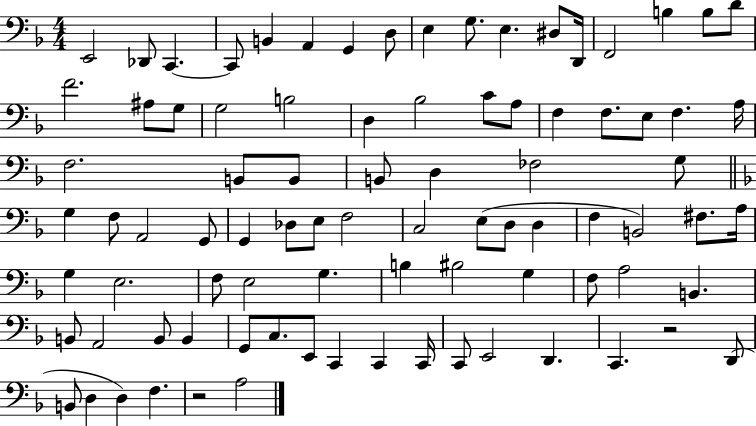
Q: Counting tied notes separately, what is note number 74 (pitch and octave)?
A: C2